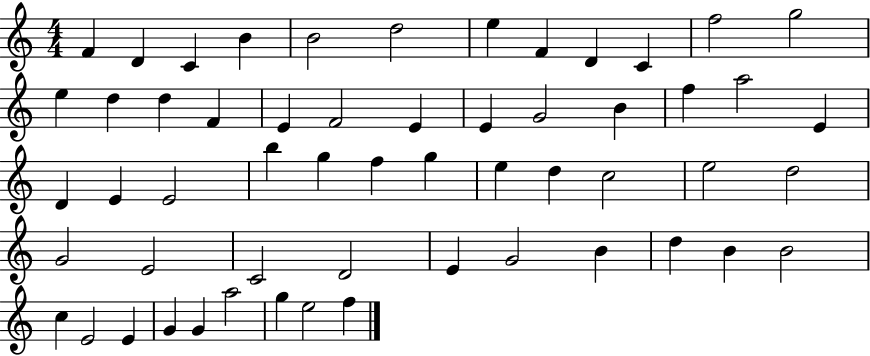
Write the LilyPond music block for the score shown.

{
  \clef treble
  \numericTimeSignature
  \time 4/4
  \key c \major
  f'4 d'4 c'4 b'4 | b'2 d''2 | e''4 f'4 d'4 c'4 | f''2 g''2 | \break e''4 d''4 d''4 f'4 | e'4 f'2 e'4 | e'4 g'2 b'4 | f''4 a''2 e'4 | \break d'4 e'4 e'2 | b''4 g''4 f''4 g''4 | e''4 d''4 c''2 | e''2 d''2 | \break g'2 e'2 | c'2 d'2 | e'4 g'2 b'4 | d''4 b'4 b'2 | \break c''4 e'2 e'4 | g'4 g'4 a''2 | g''4 e''2 f''4 | \bar "|."
}